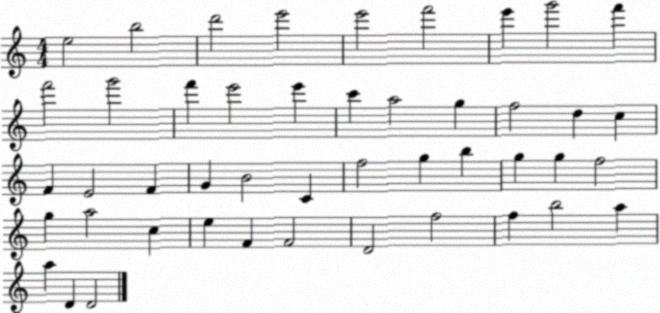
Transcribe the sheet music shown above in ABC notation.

X:1
T:
M:4/4
L:1/8
K:C
e4 b4 | d'4 e'4 | e'4 f'4 | e'2 g'4 f'2 |
f'4 g'4 | f'2 e'4 e'2 | c'2 a4 g2 | f4 d2 c2 |
F2 E4 F2 | G2 B4 C2 | f4 g2 b2 | g2 g2 f4 |
g2 a4 c2 | e2 F2 F4 | D4 f4 | f2 b4 a2 |
a2 D2 D4 |]